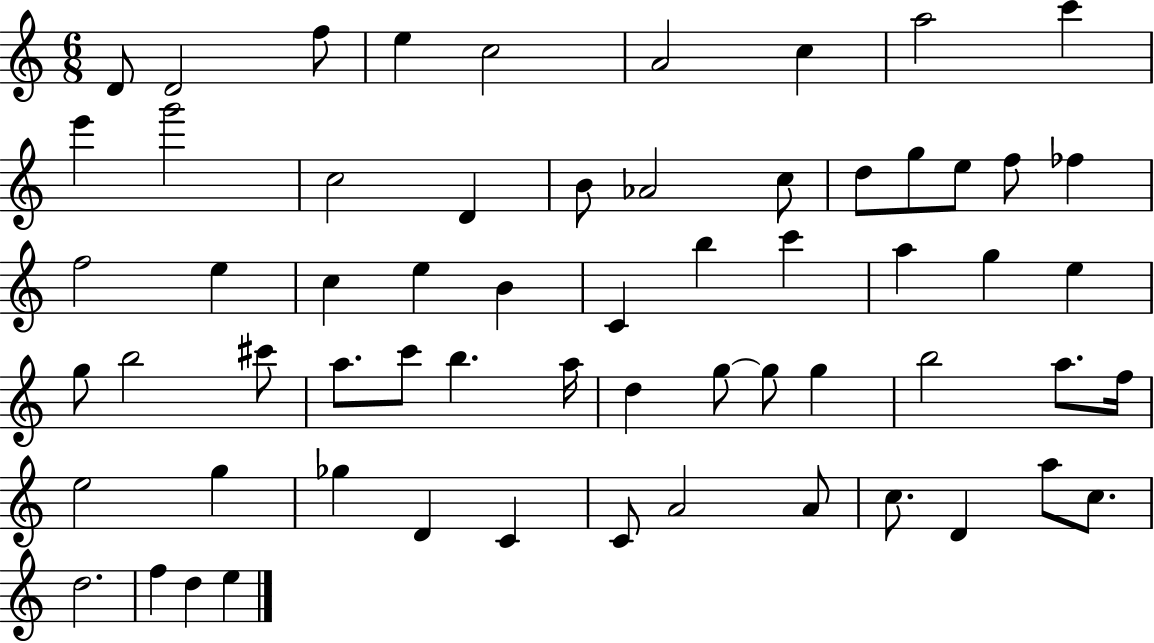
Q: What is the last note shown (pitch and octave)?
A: E5